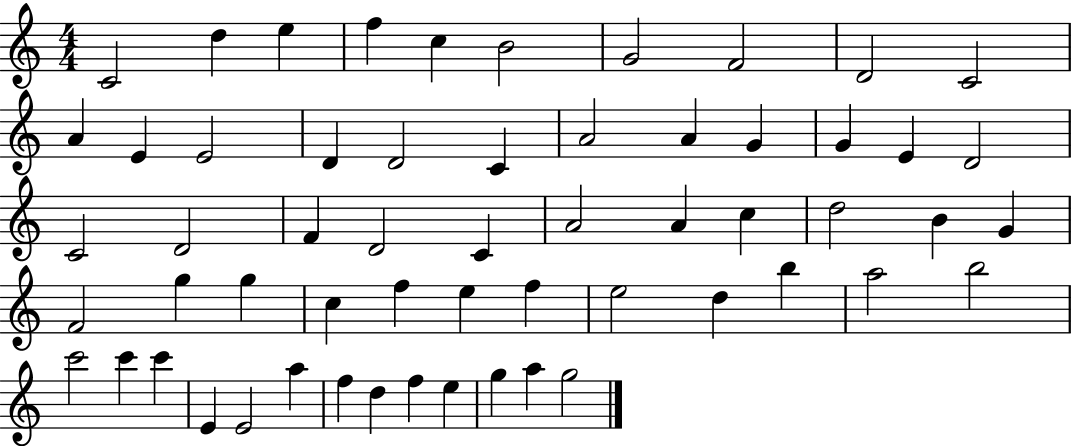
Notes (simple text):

C4/h D5/q E5/q F5/q C5/q B4/h G4/h F4/h D4/h C4/h A4/q E4/q E4/h D4/q D4/h C4/q A4/h A4/q G4/q G4/q E4/q D4/h C4/h D4/h F4/q D4/h C4/q A4/h A4/q C5/q D5/h B4/q G4/q F4/h G5/q G5/q C5/q F5/q E5/q F5/q E5/h D5/q B5/q A5/h B5/h C6/h C6/q C6/q E4/q E4/h A5/q F5/q D5/q F5/q E5/q G5/q A5/q G5/h